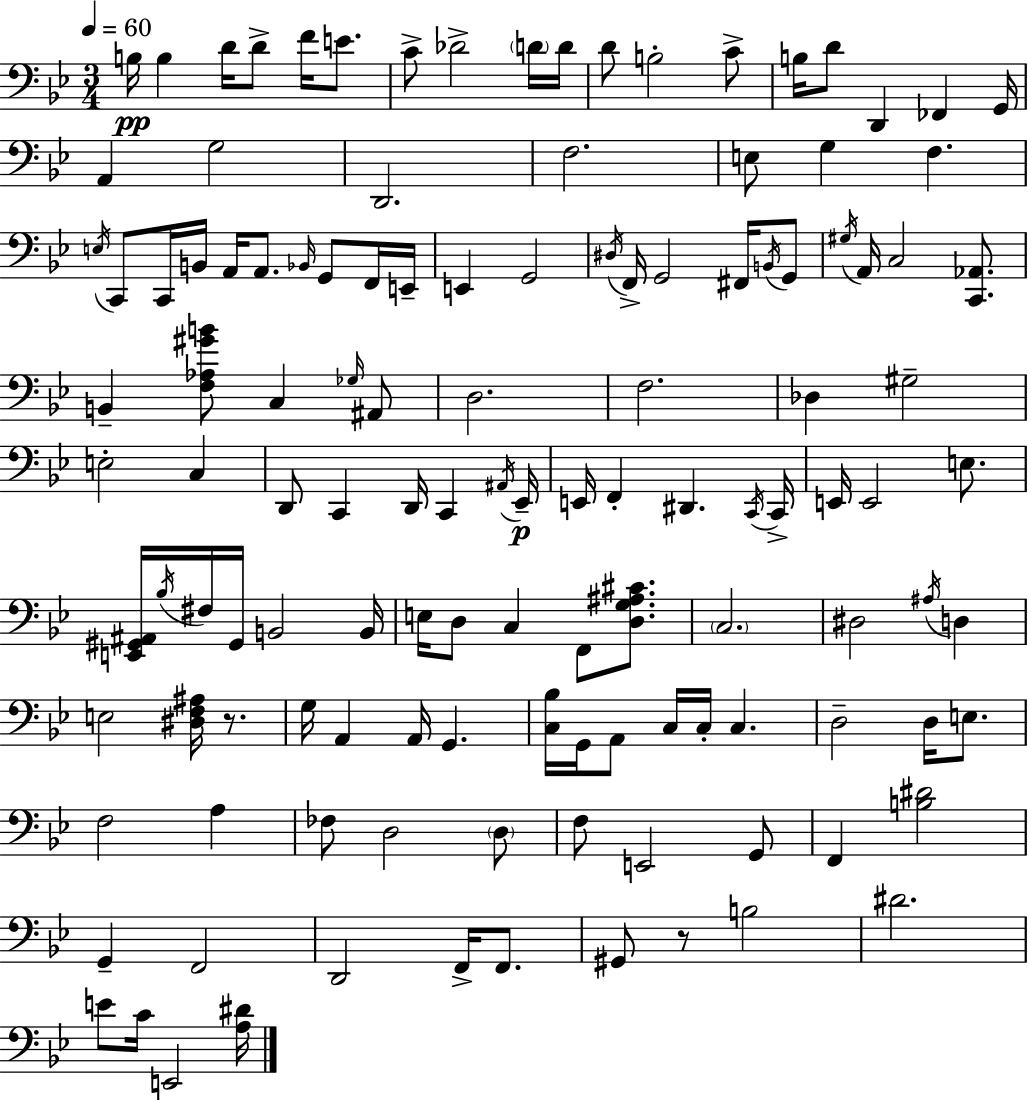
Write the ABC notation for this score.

X:1
T:
M:3/4
L:1/8
Q:1/4=60
K:Bb clef=bass
!pp!=B,/2 =B,2 D/2 !accent!D F/2 =E3/2 | !accent!C !accent!_D4 =D/2 =D/2 | D .=B,4 !accent!C | =B,/2 D D,,2 _F,,2 G,,/2 |
A,,2 G,4 | D,,6 | F,6 | =E, G,2 F,3 |
{/=E,/2} C,, C,,/2 =B,,/2 A,,/2 A,,3/2 {_B,,/2} G,, F,,/2 !tenuto!=E,,/2 | =E,,2 G,,4 | {/^D,/2} !accent!F,,/2 G,,4 ^F,,/2 {/=B,,/2} G,, | {/^G,/2} A,,/2 C,4 [C,,_A,,]3/2 |
!tenuto!=B,,2 [F,_A,^G=B] C,2 {_G,/2} ^A,, | D,6 | F,6 | _D,2 !tenuto!^G,4 |
.=E,4 C,2 | D,, C,,2 D,,/2 C,,2 {/^A,,/2} !p!!tenuto!E,,/2 | =E,,/2 .F,,2 ^D,,3 {/C,,/2} !accent!C,,/2 | =E,,/2 =E,,4 =E,3/2 |
[=E,,^G,,^A,,]/2 {/B,/2} ^F,/2 ^G,,/2 =B,,4 =B,,/2 | =E,/2 D, C,2 F,, [D,G,^A,^C]3/2 | C,6 | ^D,4 {/^A,/2} =D,2 |
=E,4 [^D,F,^A,]/2 z3/2 | G,/2 A,,2 A,,/2 G,,3 | [C,B,]/2 G,,/2 A,, C,/2 .C,/2 C,3 | !tenuto!D,4 D,/2 =E,3/2 |
F,4 A,2 | _F, D,4 D, | F, =E,,4 G,, | F,,2 [=B,^D]4 |
!tenuto!G,,2 F,,4 | D,,4 !accent!F,,/2 F,,3/2 | ^G,, z =B,4 | ^D6 |
=E C/2 =E,,4 [A,^D]/2 |]